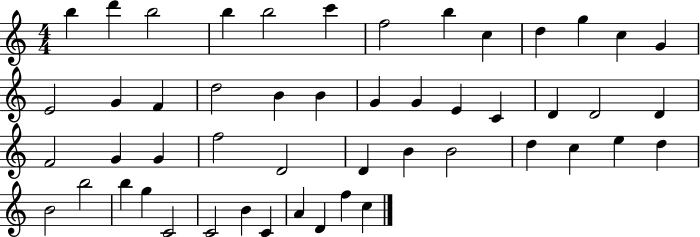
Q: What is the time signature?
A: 4/4